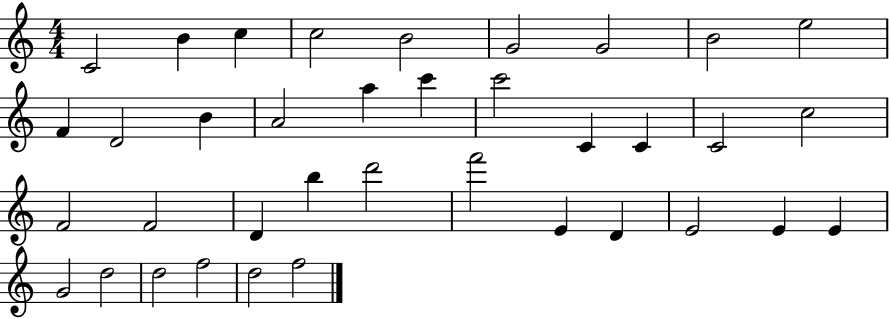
C4/h B4/q C5/q C5/h B4/h G4/h G4/h B4/h E5/h F4/q D4/h B4/q A4/h A5/q C6/q C6/h C4/q C4/q C4/h C5/h F4/h F4/h D4/q B5/q D6/h F6/h E4/q D4/q E4/h E4/q E4/q G4/h D5/h D5/h F5/h D5/h F5/h